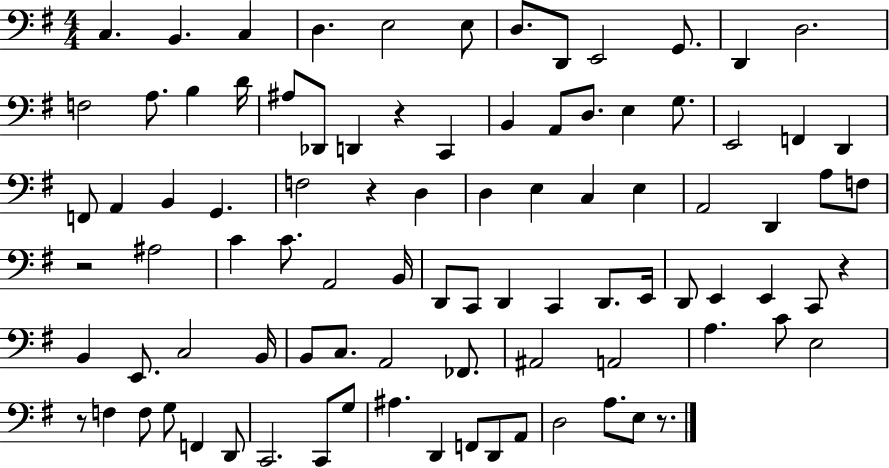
X:1
T:
M:4/4
L:1/8
K:G clef=bass
C,3 B,,3 C,2 | D,3 E,4 E, | D,3/2 D,, E,,4 G,,3/2 | D,,2 D,6 |
=F,4 A,3/2 B,2 D/2 | ^A, _D,, =D,,2 z2 C,,2 | B,,2 A,, D,3/2 E,2 G,3/2 | E,,4 =F,,2 D,,2 |
=F,, A,,2 B,,2 G,,3 | =F,4 z2 D,2 | D,2 E,2 C,2 E,2 | A,,4 D,,2 A, =F, |
z4 ^A,4 | C2 C3/2 A,,4 B,,/2 | D,, C,, D,,2 C,,2 D,,3/2 E,,/2 | D,, E,,2 E,,2 C,, z2 |
B,,2 E,,3/2 C,4 B,,/2 | B,, C,3/2 A,,4 _F,,3/2 | ^A,,4 =A,,4 | A,3 C E,4 |
z =F,2 =F, G, =F,,2 D,, | C,,6 C,, G, | ^A,3 D,,2 =F,, D,, =A,, | D,4 A,3/2 E, z3/2 |]